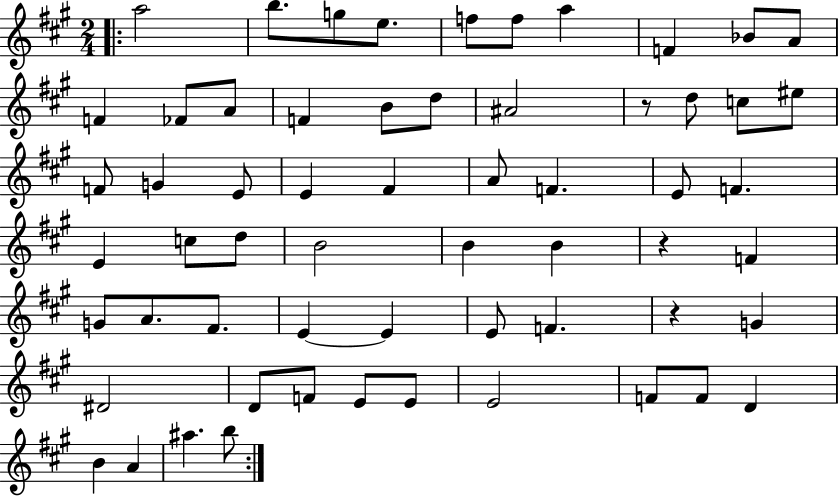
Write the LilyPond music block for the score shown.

{
  \clef treble
  \numericTimeSignature
  \time 2/4
  \key a \major
  \repeat volta 2 { \bar ".|:" a''2 | b''8. g''8 e''8. | f''8 f''8 a''4 | f'4 bes'8 a'8 | \break f'4 fes'8 a'8 | f'4 b'8 d''8 | ais'2 | r8 d''8 c''8 eis''8 | \break f'8 g'4 e'8 | e'4 fis'4 | a'8 f'4. | e'8 f'4. | \break e'4 c''8 d''8 | b'2 | b'4 b'4 | r4 f'4 | \break g'8 a'8. fis'8. | e'4~ e'4 | e'8 f'4. | r4 g'4 | \break dis'2 | d'8 f'8 e'8 e'8 | e'2 | f'8 f'8 d'4 | \break b'4 a'4 | ais''4. b''8 | }
}